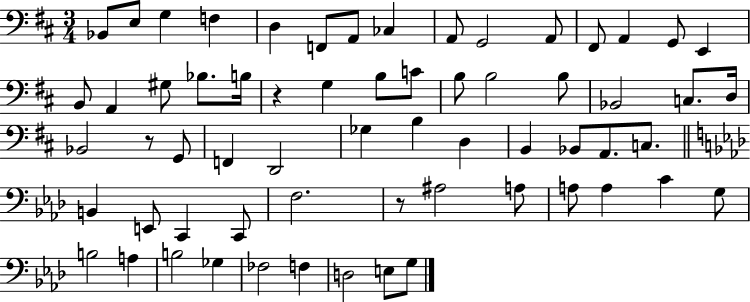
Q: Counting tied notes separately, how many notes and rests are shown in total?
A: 63